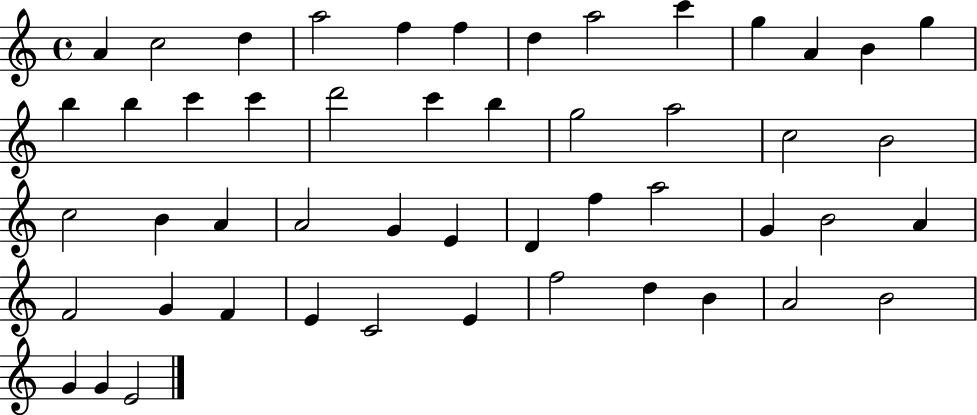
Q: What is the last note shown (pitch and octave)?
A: E4